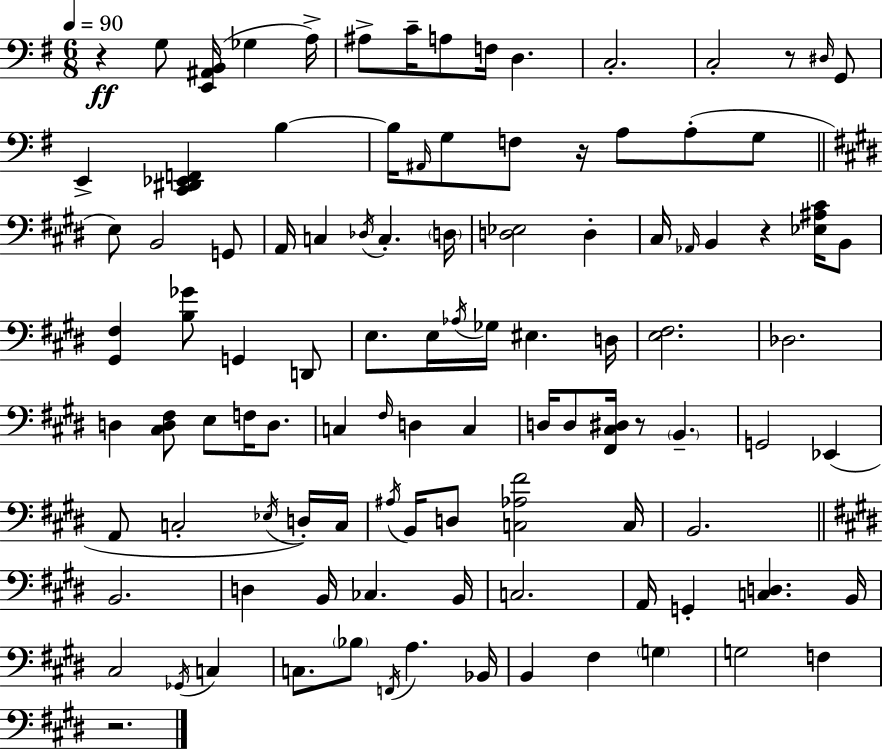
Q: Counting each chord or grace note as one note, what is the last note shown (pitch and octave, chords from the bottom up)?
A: F3